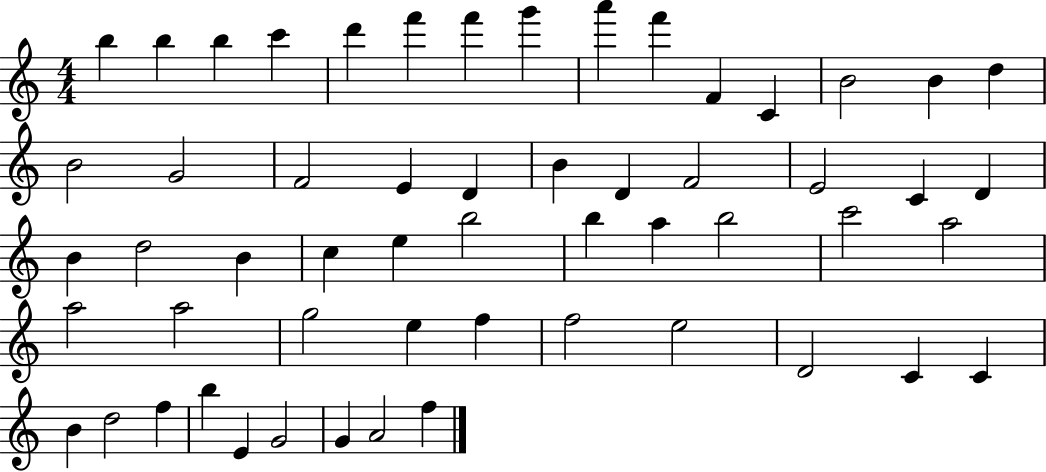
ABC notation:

X:1
T:
M:4/4
L:1/8
K:C
b2 b2 b2 c'2 | d'2 f'2 f'2 g'2 | a'2 f'2 F2 C2 | B4 B2 d2 |
B4 G4 | F4 E2 D2 | B2 D2 F4 | E4 C2 D2 |
B2 d4 B2 | c2 e2 b4 | b2 a2 b4 | c'4 a4 |
a4 a4 | g4 e2 f2 | f4 e4 | D4 C2 C2 |
B2 d4 f2 | b2 E2 G4 | G2 A4 f2 |]